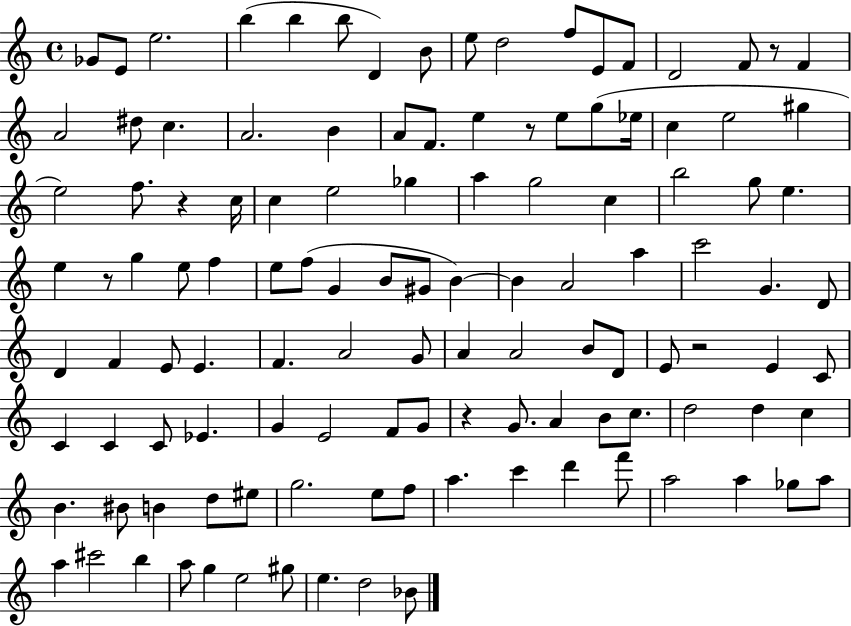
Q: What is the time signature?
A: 4/4